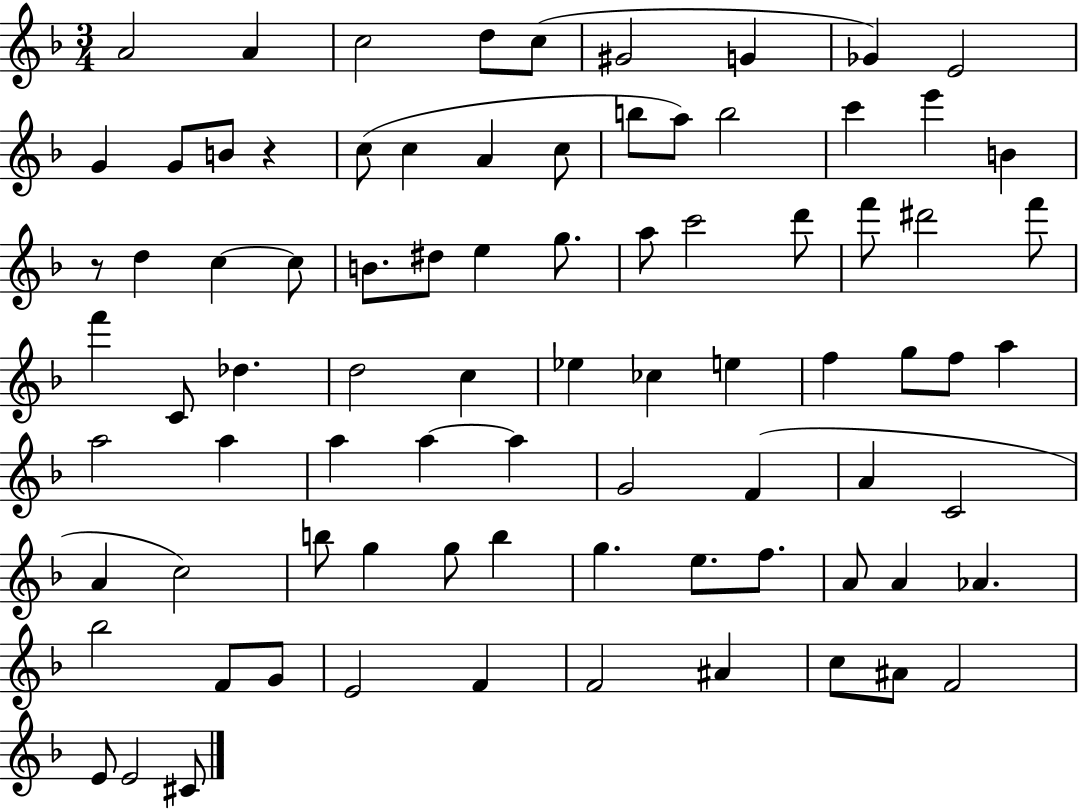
X:1
T:
M:3/4
L:1/8
K:F
A4 A2 | c4 d (c | ^G4 =G2 | _G2) E4 |
G2 G =B z2 | (c c2 A2 c | =b a) =b4 | c'2 e'2 =B2 |
z d2 c2- c | =B3/2 ^d e2 g3/2 | a c'4 d' | f' ^d'4 f' |
f'2 C _d3 | d4 c2 | _e2 _c2 =e2 | f2 g f a2 |
a4 a2 | a2 a2- a2 | G4 (F2 | A2 C4 |
A2 c4) | =b g2 g =b2 | g3 e3/2 f3/2 | A A2 _A3 |
b4 F G | E4 F2 | F4 ^A2 | c ^A F4 |
E E4 ^C |]